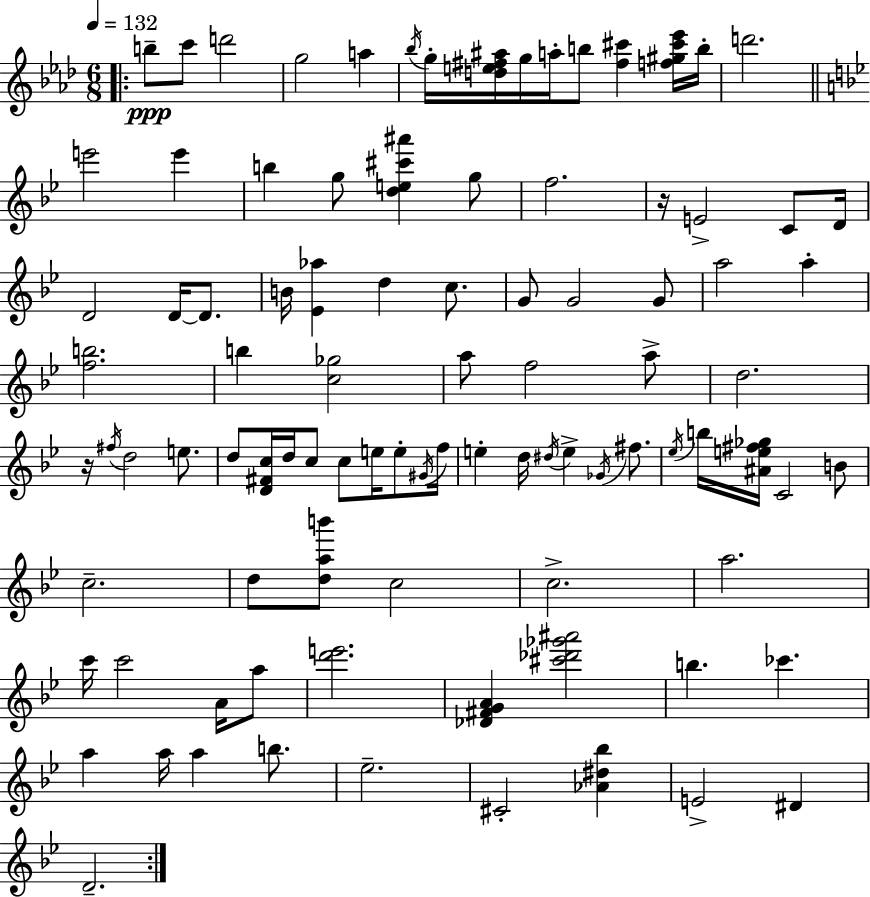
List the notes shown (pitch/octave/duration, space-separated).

B5/e C6/e D6/h G5/h A5/q {Bb5/s} G5/s [D5,E5,F#5,A#5]/s G5/s A5/s B5/e [F#5,C#6]/q [F5,G#5,C#6,Eb6]/s B5/s D6/h. E6/h E6/q B5/q G5/e [D5,E5,C#6,A#6]/q G5/e F5/h. R/s E4/h C4/e D4/s D4/h D4/s D4/e. B4/s [Eb4,Ab5]/q D5/q C5/e. G4/e G4/h G4/e A5/h A5/q [F5,B5]/h. B5/q [C5,Gb5]/h A5/e F5/h A5/e D5/h. R/s {F#5/s} D5/h E5/e. D5/e [D4,F#4,C5]/s D5/s C5/e C5/e E5/s E5/e {G#4/s} F5/s E5/q D5/s {D#5/s} E5/q {Gb4/s} F#5/e. {Eb5/s} B5/s [A#4,E5,F#5,Gb5]/s C4/h B4/e C5/h. D5/e [D5,A5,B6]/e C5/h C5/h. A5/h. C6/s C6/h A4/s A5/e [D6,E6]/h. [Db4,F#4,G4,A4]/q [C#6,Db6,Gb6,A#6]/h B5/q. Cb6/q. A5/q A5/s A5/q B5/e. Eb5/h. C#4/h [Ab4,D#5,Bb5]/q E4/h D#4/q D4/h.